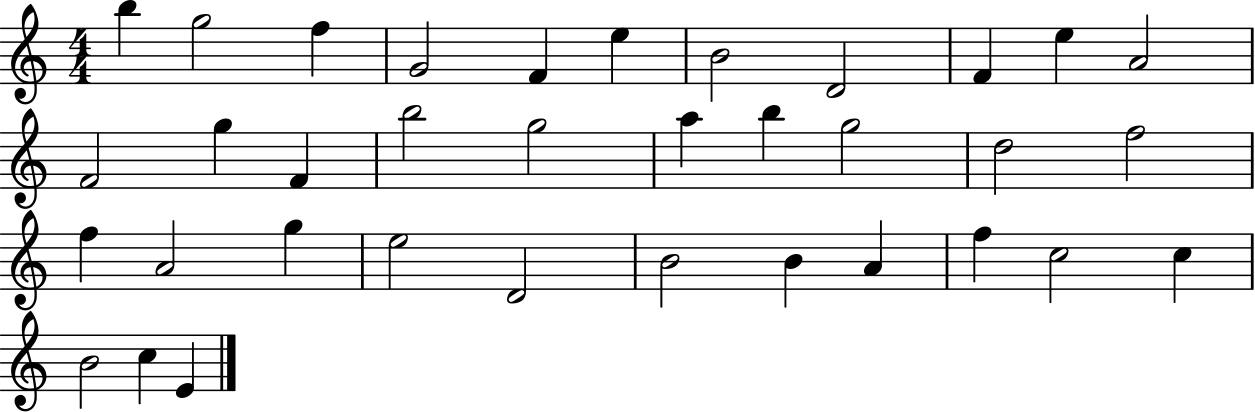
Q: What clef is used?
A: treble